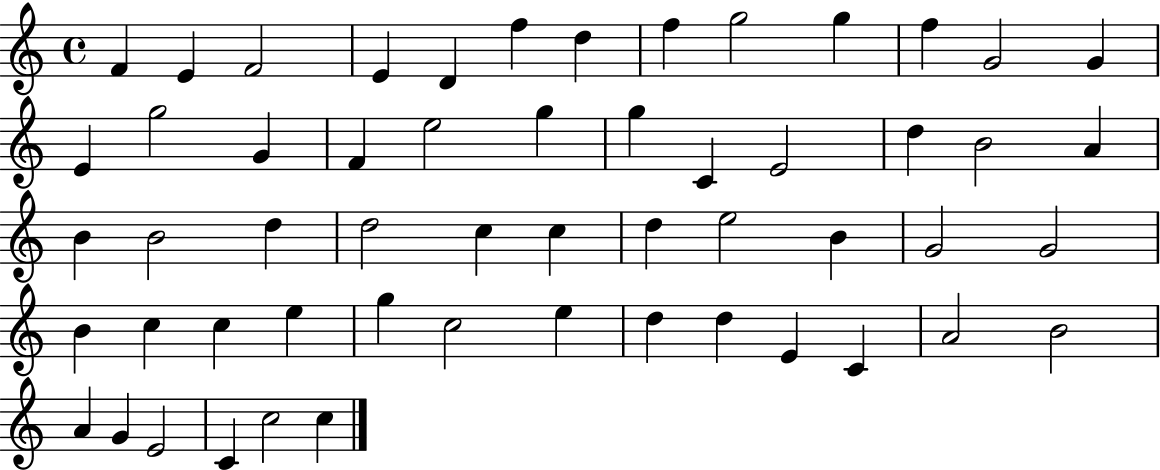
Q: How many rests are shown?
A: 0